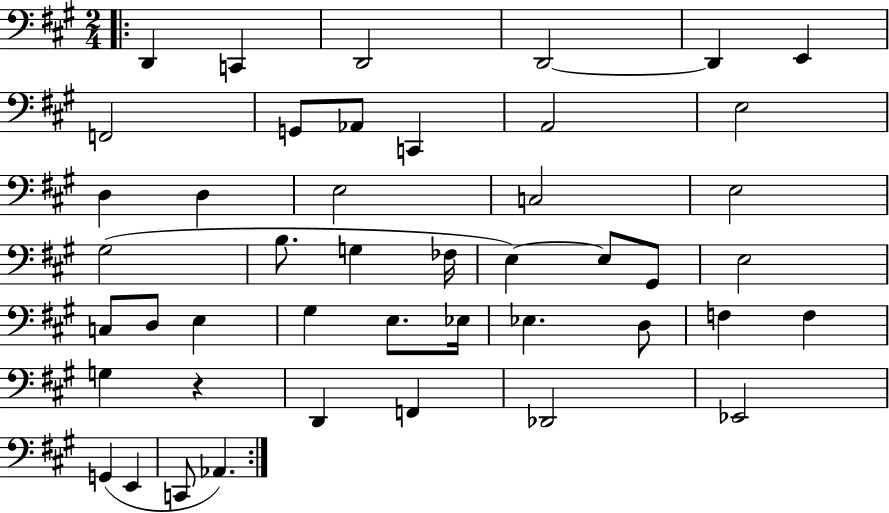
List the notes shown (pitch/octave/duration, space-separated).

D2/q C2/q D2/h D2/h D2/q E2/q F2/h G2/e Ab2/e C2/q A2/h E3/h D3/q D3/q E3/h C3/h E3/h G#3/h B3/e. G3/q Fb3/s E3/q E3/e G#2/e E3/h C3/e D3/e E3/q G#3/q E3/e. Eb3/s Eb3/q. D3/e F3/q F3/q G3/q R/q D2/q F2/q Db2/h Eb2/h G2/q E2/q C2/e Ab2/q.